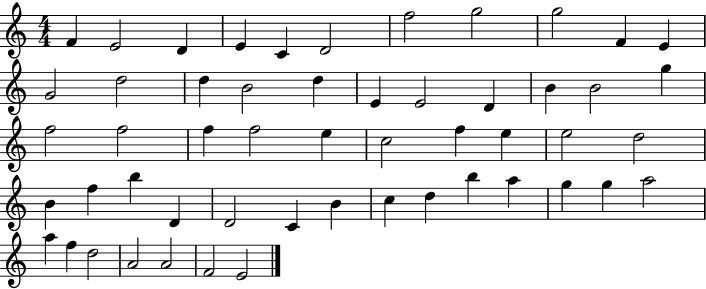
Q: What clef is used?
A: treble